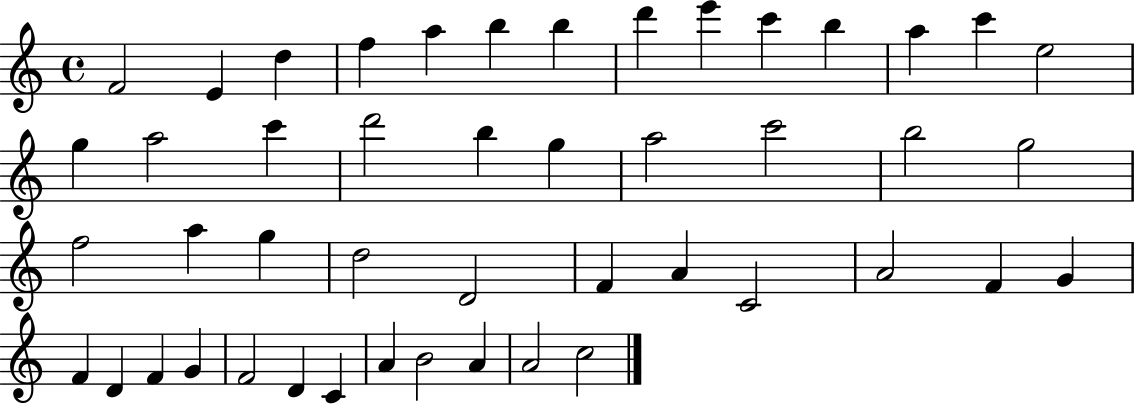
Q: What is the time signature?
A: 4/4